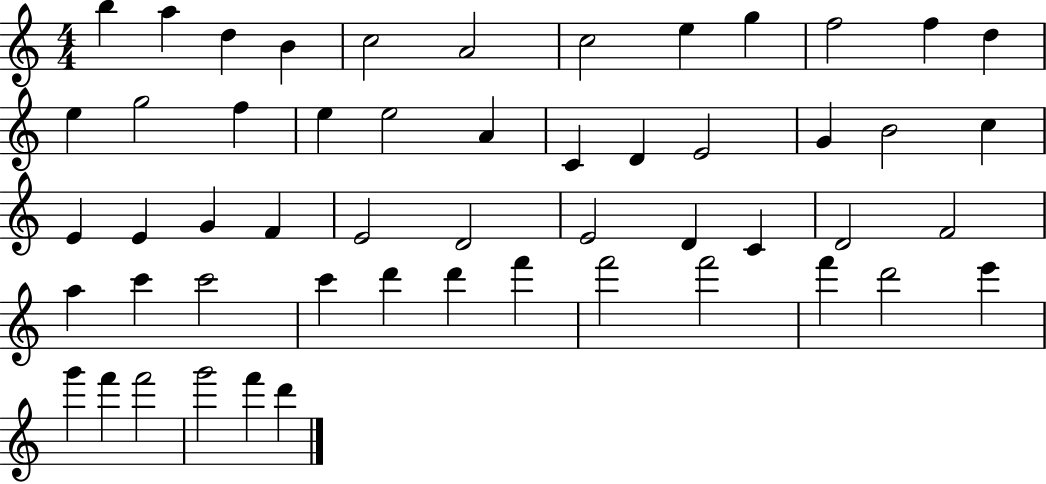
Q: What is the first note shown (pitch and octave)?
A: B5